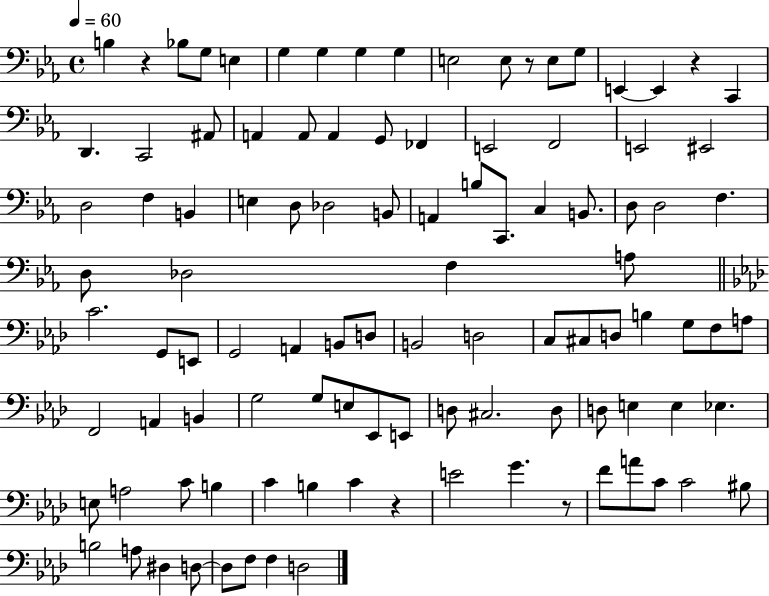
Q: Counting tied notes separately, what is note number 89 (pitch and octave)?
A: C4